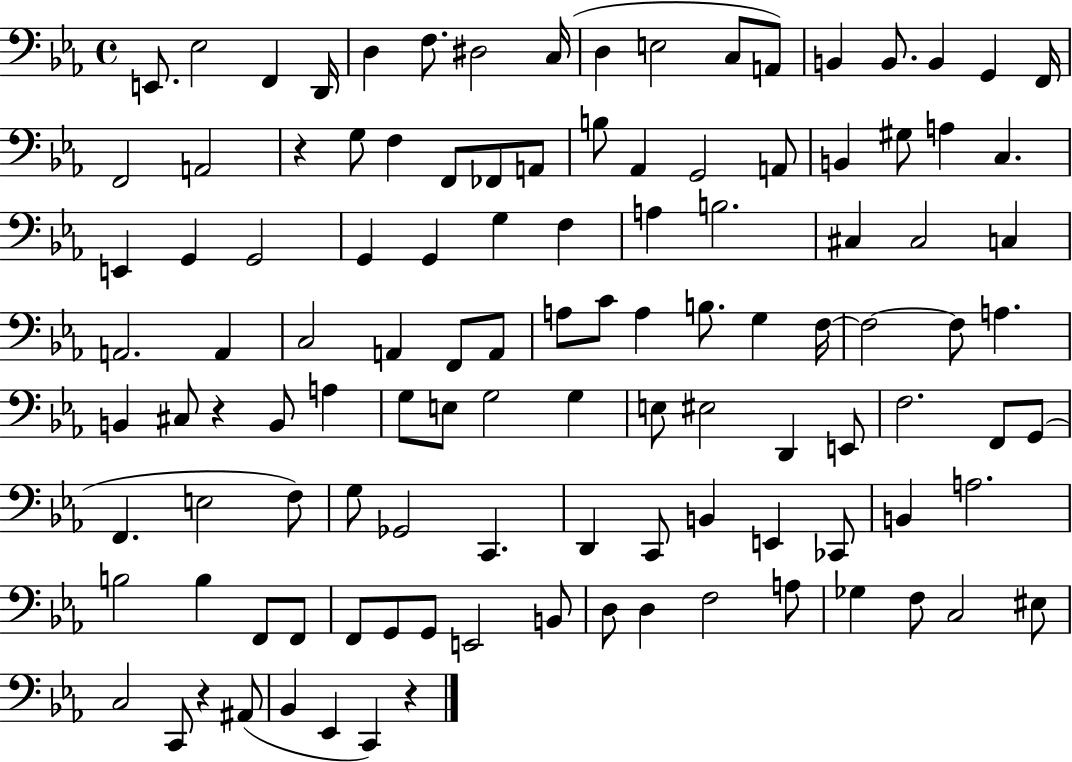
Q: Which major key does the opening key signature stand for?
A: Eb major